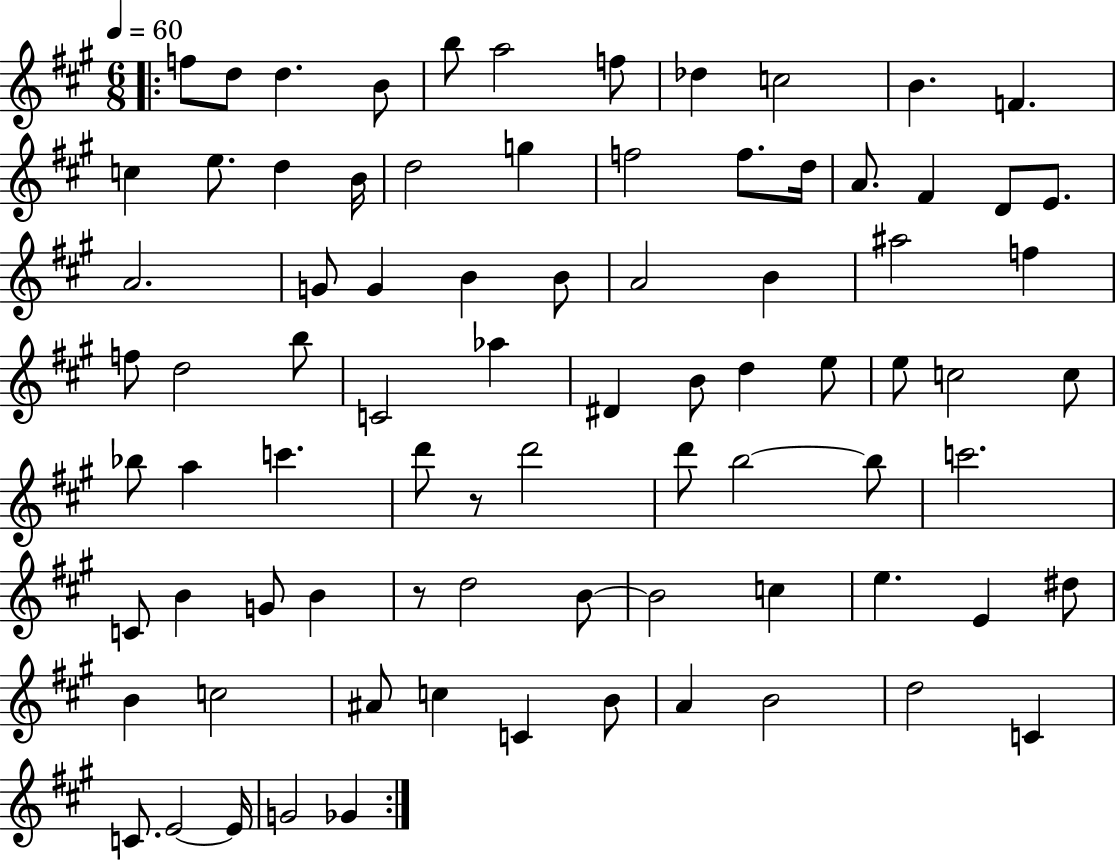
{
  \clef treble
  \numericTimeSignature
  \time 6/8
  \key a \major
  \tempo 4 = 60
  \repeat volta 2 { \bar ".|:" f''8 d''8 d''4. b'8 | b''8 a''2 f''8 | des''4 c''2 | b'4. f'4. | \break c''4 e''8. d''4 b'16 | d''2 g''4 | f''2 f''8. d''16 | a'8. fis'4 d'8 e'8. | \break a'2. | g'8 g'4 b'4 b'8 | a'2 b'4 | ais''2 f''4 | \break f''8 d''2 b''8 | c'2 aes''4 | dis'4 b'8 d''4 e''8 | e''8 c''2 c''8 | \break bes''8 a''4 c'''4. | d'''8 r8 d'''2 | d'''8 b''2~ b''8 | c'''2. | \break c'8 b'4 g'8 b'4 | r8 d''2 b'8~ | b'2 c''4 | e''4. e'4 dis''8 | \break b'4 c''2 | ais'8 c''4 c'4 b'8 | a'4 b'2 | d''2 c'4 | \break c'8. e'2~ e'16 | g'2 ges'4 | }
}